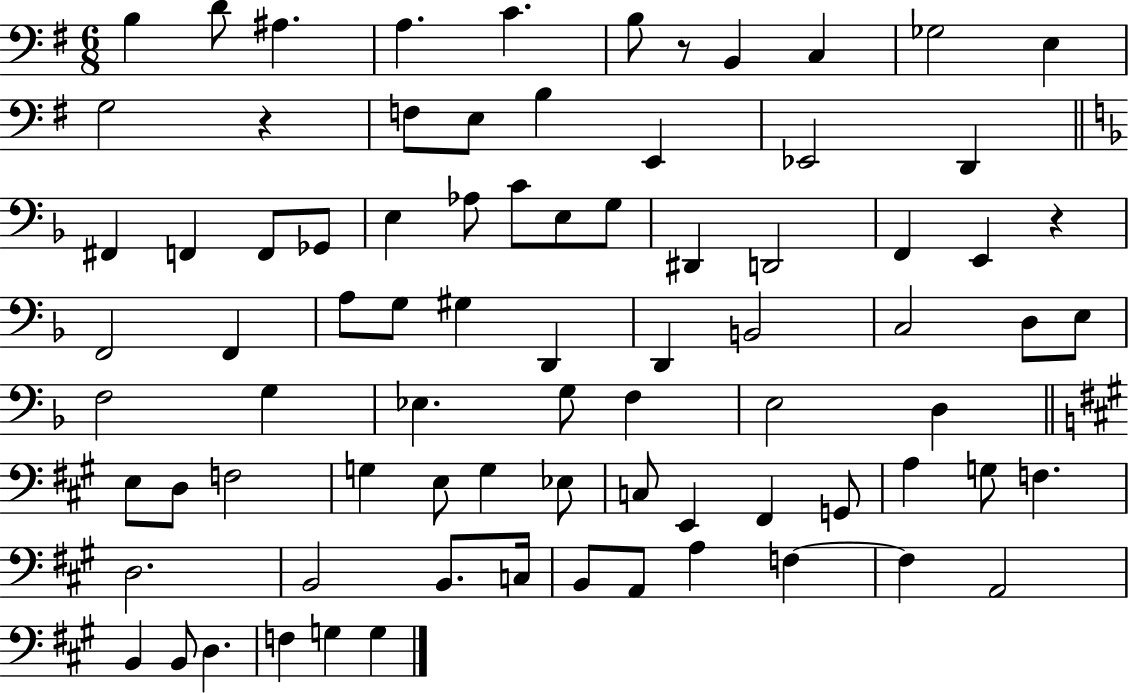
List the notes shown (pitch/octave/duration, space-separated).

B3/q D4/e A#3/q. A3/q. C4/q. B3/e R/e B2/q C3/q Gb3/h E3/q G3/h R/q F3/e E3/e B3/q E2/q Eb2/h D2/q F#2/q F2/q F2/e Gb2/e E3/q Ab3/e C4/e E3/e G3/e D#2/q D2/h F2/q E2/q R/q F2/h F2/q A3/e G3/e G#3/q D2/q D2/q B2/h C3/h D3/e E3/e F3/h G3/q Eb3/q. G3/e F3/q E3/h D3/q E3/e D3/e F3/h G3/q E3/e G3/q Eb3/e C3/e E2/q F#2/q G2/e A3/q G3/e F3/q. D3/h. B2/h B2/e. C3/s B2/e A2/e A3/q F3/q F3/q A2/h B2/q B2/e D3/q. F3/q G3/q G3/q